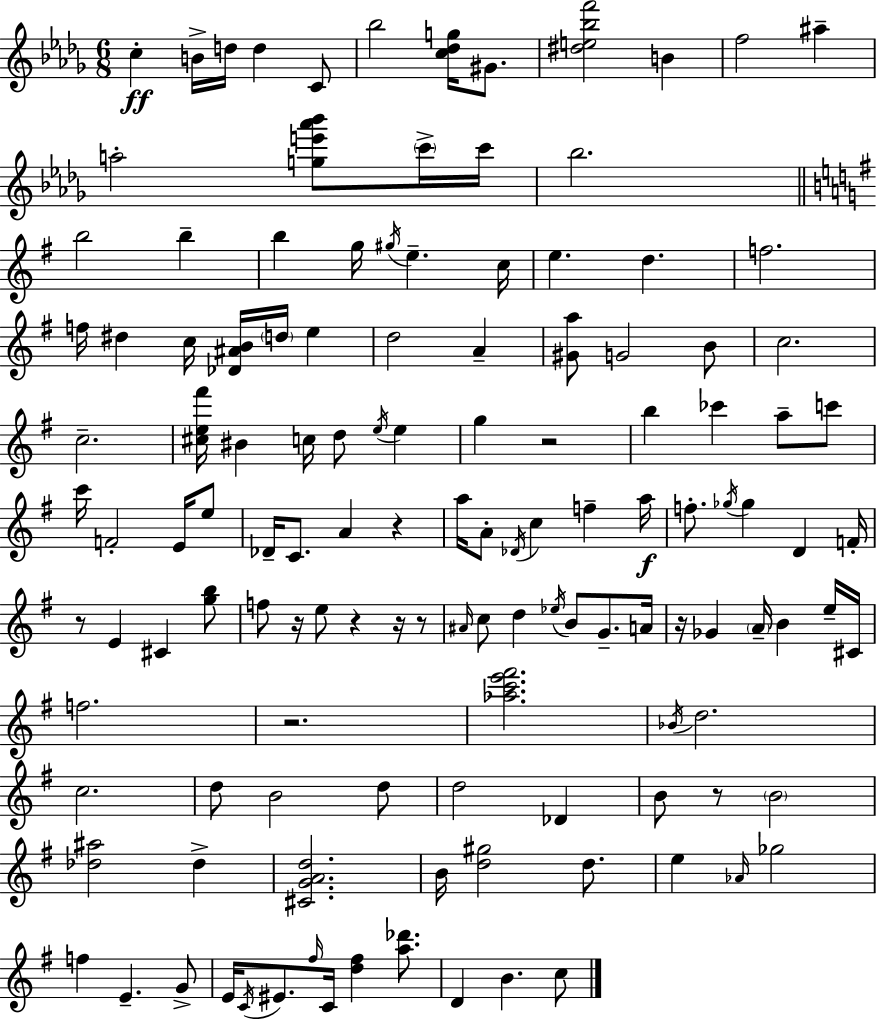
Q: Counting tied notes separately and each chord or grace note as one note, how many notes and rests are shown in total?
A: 130